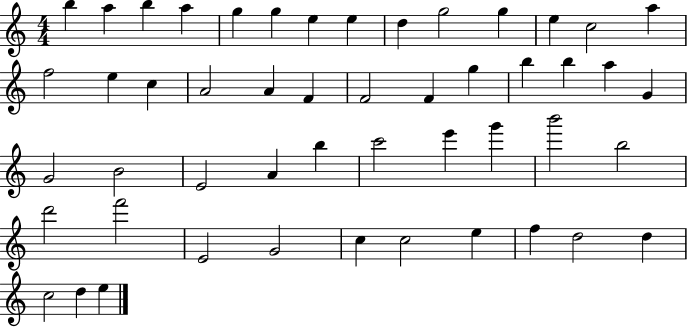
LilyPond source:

{
  \clef treble
  \numericTimeSignature
  \time 4/4
  \key c \major
  b''4 a''4 b''4 a''4 | g''4 g''4 e''4 e''4 | d''4 g''2 g''4 | e''4 c''2 a''4 | \break f''2 e''4 c''4 | a'2 a'4 f'4 | f'2 f'4 g''4 | b''4 b''4 a''4 g'4 | \break g'2 b'2 | e'2 a'4 b''4 | c'''2 e'''4 g'''4 | b'''2 b''2 | \break d'''2 f'''2 | e'2 g'2 | c''4 c''2 e''4 | f''4 d''2 d''4 | \break c''2 d''4 e''4 | \bar "|."
}